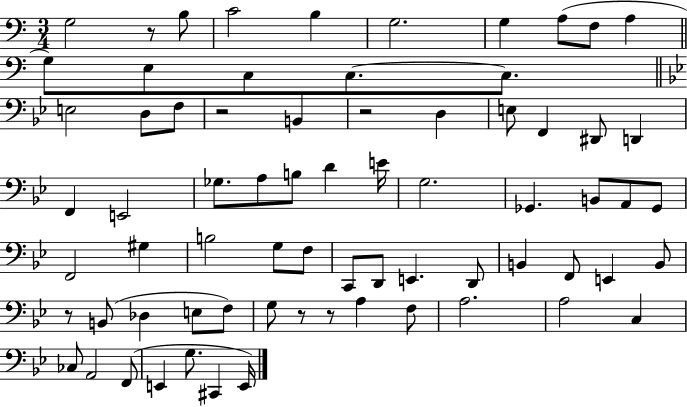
{
  \clef bass
  \numericTimeSignature
  \time 3/4
  \key c \major
  g2 r8 b8 | c'2 b4 | g2. | g4 a8( f8 a4 | \break \bar "||" \break \key c \major g8) e8 c8 c8.~ c8. | \bar "||" \break \key bes \major e2 d8 f8 | r2 b,4 | r2 d4 | e8 f,4 dis,8 d,4 | \break f,4 e,2 | ges8. a8 b8 d'4 e'16 | g2. | ges,4. b,8 a,8 ges,8 | \break f,2 gis4 | b2 g8 f8 | c,8 d,8 e,4. d,8 | b,4 f,8 e,4 b,8 | \break r8 b,8( des4 e8 f8) | g8 r8 r8 a4 f8 | a2. | a2 c4 | \break ces8 a,2 f,8( | e,4 g8. cis,4 e,16) | \bar "|."
}